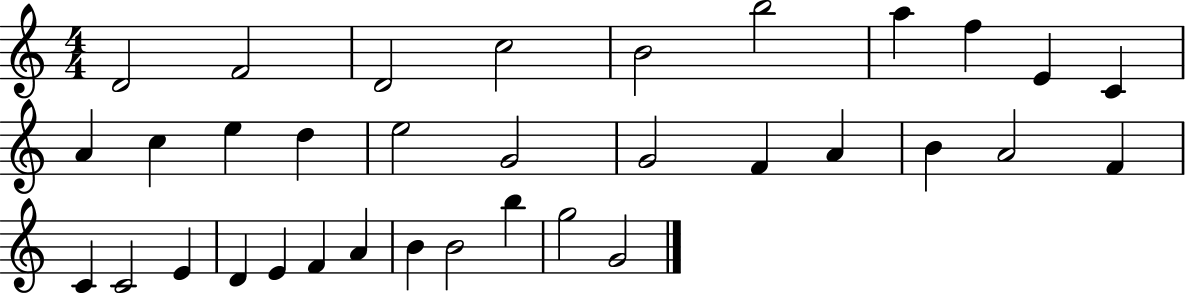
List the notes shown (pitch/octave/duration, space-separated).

D4/h F4/h D4/h C5/h B4/h B5/h A5/q F5/q E4/q C4/q A4/q C5/q E5/q D5/q E5/h G4/h G4/h F4/q A4/q B4/q A4/h F4/q C4/q C4/h E4/q D4/q E4/q F4/q A4/q B4/q B4/h B5/q G5/h G4/h